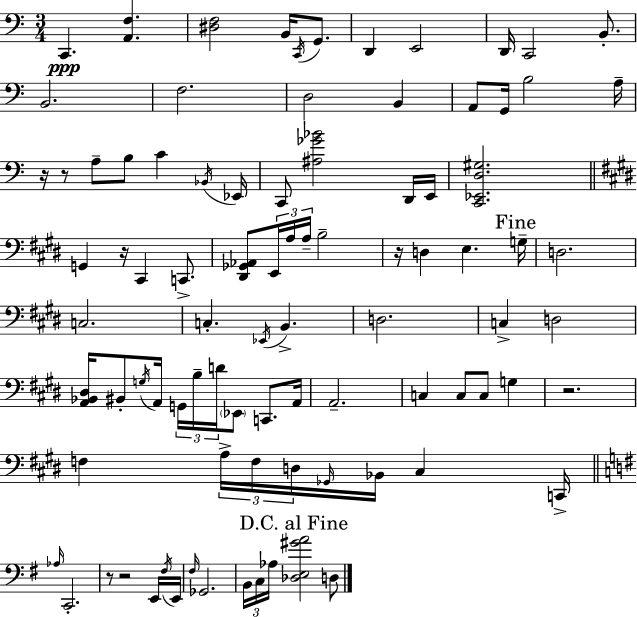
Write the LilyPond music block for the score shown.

{
  \clef bass
  \numericTimeSignature
  \time 3/4
  \key c \major
  c,4.\ppp <a, f>4. | <dis f>2 b,16 \acciaccatura { c,16 } g,8. | d,4 e,2 | d,16 c,2 b,8.-. | \break b,2. | f2. | d2 b,4 | a,8 g,16 b2 a16-- | \break r16 r8 a8-- b8 c'4 \acciaccatura { bes,16 } ees,16 | c,8 <ais ges' bes'>2 d,16 e,16 | <c, ees, d gis>2. | \bar "||" \break \key e \major g,4 r16 cis,4 c,8.-> | <dis, ges, aes,>8 \tuplet 3/2 { e,16 a16 a16-- } b2-- | r16 d4 e4. g16-- | \once \override Score.RehearsalMark.break-visibility = #begin-of-line-invisible \once \override Score.RehearsalMark.self-alignment-X = #RIGHT \mark "Fine" d2. | \break c2. | c4.-. \acciaccatura { ees,16 } b,4.-> | d2. | c4-> d2 | \break <a, bes, dis>16 bis,8-. \acciaccatura { g16 } a,16 \tuplet 3/2 { g,16 b16-- d'16 } \parenthesize ees,8 c,8. a,16 | a,2.-- | c4 c8 c8 g4 | r2. | \break f4 \tuplet 3/2 { a16-> f16 d16 } \grace { ges,16 } bes,16 cis4 c,16-> | \bar "||" \break \key g \major \grace { aes16 } c,2.-. | r8 r2 e,16 \acciaccatura { fis16 } e,16 | \grace { fis16 } ges,2. | \tuplet 3/2 { b,16 c16 aes16 } <des e gis' a'>2 d8 | \break \once \override Score.RehearsalMark.break-visibility = #begin-of-line-invisible \once \override Score.RehearsalMark.self-alignment-X = #RIGHT \mark "D.C. al Fine" \bar "|."
}